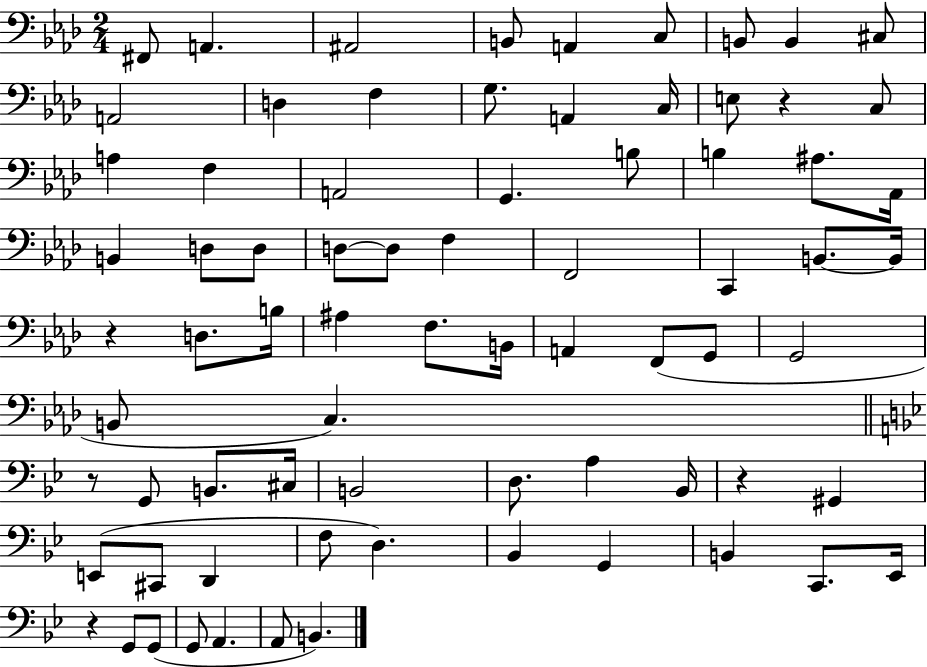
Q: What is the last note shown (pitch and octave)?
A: B2